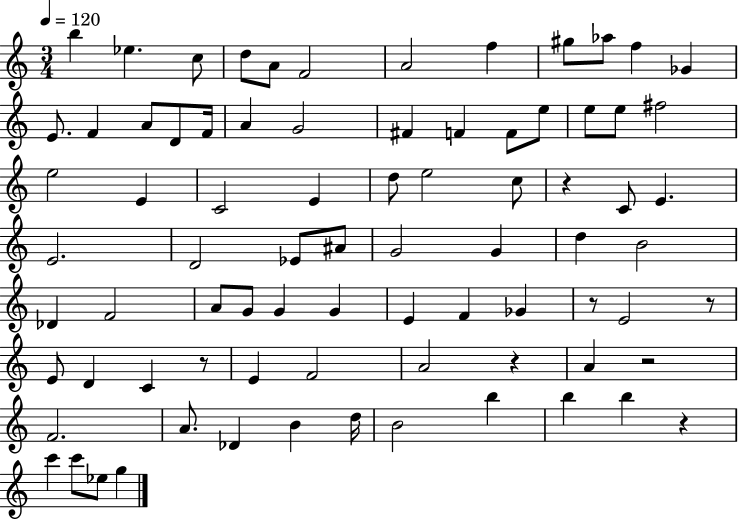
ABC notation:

X:1
T:
M:3/4
L:1/8
Q:1/4=120
K:C
b2 _e3 c | d A F4 | A4 f2 | ^g _a f2 _G2 |
E3/2 F2 A D F/2 | A2 G4 | ^F2 =F2 =F e | e e ^f4 |
e4 E2 | C4 E2 | d e4 c | z2 C E3 |
E6 | D4 _E ^A | G4 G2 | d2 B4 |
_D2 F4 | A G G2 G2 | E2 F2 _G2 | z E4 z |
E D2 C2 z | E2 F4 | A4 z2 | A2 z4 |
F6 | A3/2 _D2 B2 =d/2 | B4 b2 | b2 b2 z2 |
c'2 c' _e g2 |]